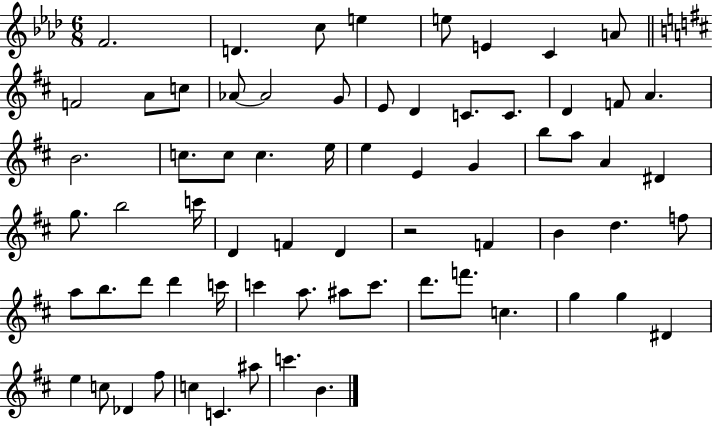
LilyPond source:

{
  \clef treble
  \numericTimeSignature
  \time 6/8
  \key aes \major
  f'2. | d'4. c''8 e''4 | e''8 e'4 c'4 a'8 | \bar "||" \break \key b \minor f'2 a'8 c''8 | aes'8~ aes'2 g'8 | e'8 d'4 c'8. c'8. | d'4 f'8 a'4. | \break b'2. | c''8. c''8 c''4. e''16 | e''4 e'4 g'4 | b''8 a''8 a'4 dis'4 | \break g''8. b''2 c'''16 | d'4 f'4 d'4 | r2 f'4 | b'4 d''4. f''8 | \break a''8 b''8. d'''8 d'''4 c'''16 | c'''4 a''8. ais''8 c'''8. | d'''8. f'''8. c''4. | g''4 g''4 dis'4 | \break e''4 c''8 des'4 fis''8 | c''4 c'4. ais''8 | c'''4. b'4. | \bar "|."
}